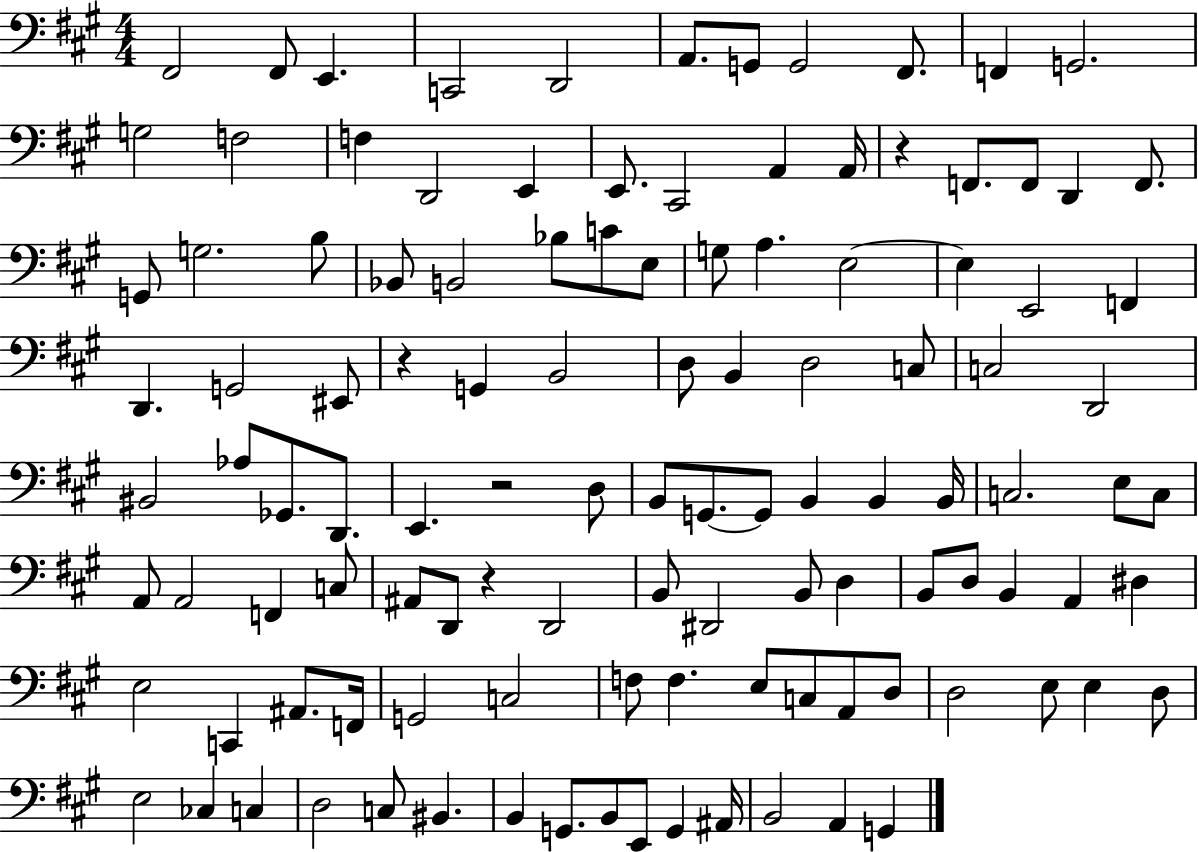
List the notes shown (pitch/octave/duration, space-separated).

F#2/h F#2/e E2/q. C2/h D2/h A2/e. G2/e G2/h F#2/e. F2/q G2/h. G3/h F3/h F3/q D2/h E2/q E2/e. C#2/h A2/q A2/s R/q F2/e. F2/e D2/q F2/e. G2/e G3/h. B3/e Bb2/e B2/h Bb3/e C4/e E3/e G3/e A3/q. E3/h E3/q E2/h F2/q D2/q. G2/h E#2/e R/q G2/q B2/h D3/e B2/q D3/h C3/e C3/h D2/h B#2/h Ab3/e Gb2/e. D2/e. E2/q. R/h D3/e B2/e G2/e. G2/e B2/q B2/q B2/s C3/h. E3/e C3/e A2/e A2/h F2/q C3/e A#2/e D2/e R/q D2/h B2/e D#2/h B2/e D3/q B2/e D3/e B2/q A2/q D#3/q E3/h C2/q A#2/e. F2/s G2/h C3/h F3/e F3/q. E3/e C3/e A2/e D3/e D3/h E3/e E3/q D3/e E3/h Cb3/q C3/q D3/h C3/e B#2/q. B2/q G2/e. B2/e E2/e G2/q A#2/s B2/h A2/q G2/q